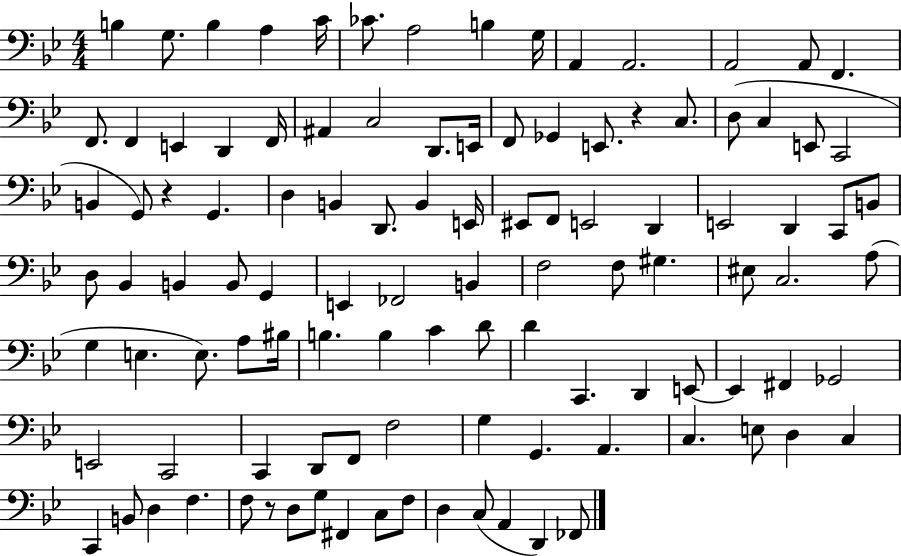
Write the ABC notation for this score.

X:1
T:
M:4/4
L:1/8
K:Bb clef=bass
=B,2 G,3/2 =B,2 A,2 C/2 | _C3/2 A,4 =B,2 G,/2 | A,,2 A,,6 | A,,4 A,, F,,3 |
F,,3/2 F,,2 =E,,2 D,,2 F,,/2 | ^A,,2 C,4 D,,3/2 =E,,/2 | F,, _G,,2 =E,,3/2 z2 C,3/2 | (D, C,2 =E,, C,,4 |
=B,,2 G,,) z2 G,,3 | D,2 =B,,2 D,,3/2 =B,,2 =E,,/2 | ^E,, F,, =E,,4 D,,2 | =E,,4 D,,2 C,, =B,, |
D, B,,2 =B,,2 =B,, G,,2 | =E,,2 _F,,4 =B,,2 | F,4 F, ^G,3 | ^E, C,6 (A, |
G,2 =E,3 =E,3/2) A, ^B,/2 | =B,3 =B,2 C2 D | D2 C,,3 D,,2 =E,,- | =E,,2 ^F,,2 _G,,4 |
=E,,4 C,,4 | C,,2 D,, F,, F,4 | G,2 G,,3 A,,3 | C,3 =E, D,2 C,2 |
C,,2 =B,, D,2 F,3 | F, z D, G, ^F,,2 C, =F, | D,2 (C, A,,2 D,,2) _F,, |]